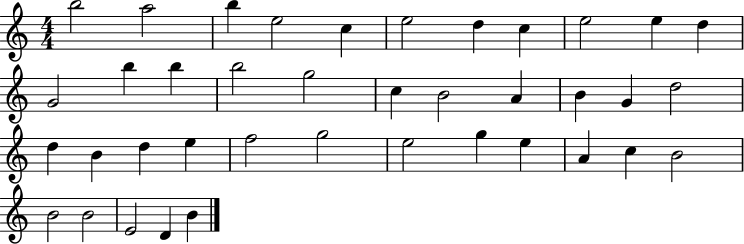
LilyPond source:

{
  \clef treble
  \numericTimeSignature
  \time 4/4
  \key c \major
  b''2 a''2 | b''4 e''2 c''4 | e''2 d''4 c''4 | e''2 e''4 d''4 | \break g'2 b''4 b''4 | b''2 g''2 | c''4 b'2 a'4 | b'4 g'4 d''2 | \break d''4 b'4 d''4 e''4 | f''2 g''2 | e''2 g''4 e''4 | a'4 c''4 b'2 | \break b'2 b'2 | e'2 d'4 b'4 | \bar "|."
}